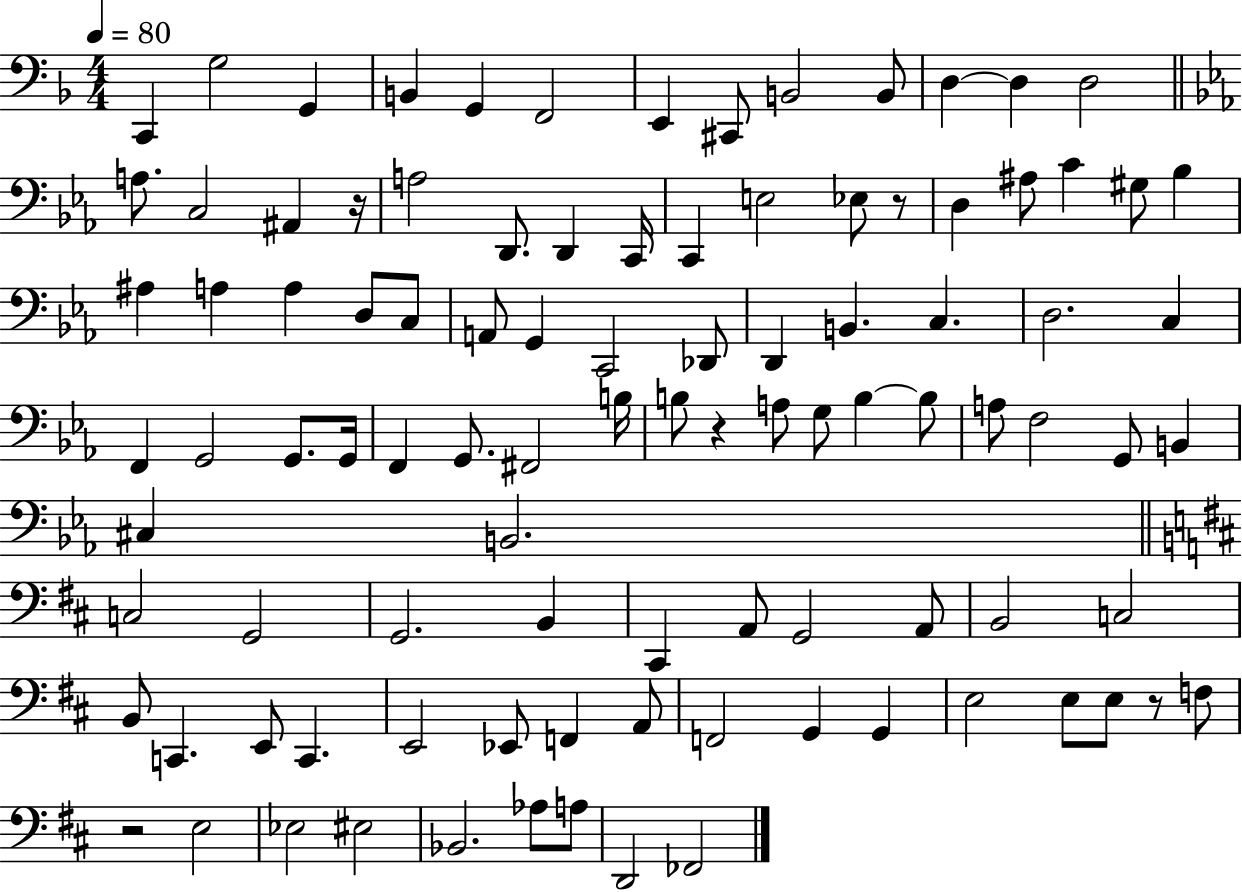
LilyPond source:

{
  \clef bass
  \numericTimeSignature
  \time 4/4
  \key f \major
  \tempo 4 = 80
  c,4 g2 g,4 | b,4 g,4 f,2 | e,4 cis,8 b,2 b,8 | d4~ d4 d2 | \break \bar "||" \break \key c \minor a8. c2 ais,4 r16 | a2 d,8. d,4 c,16 | c,4 e2 ees8 r8 | d4 ais8 c'4 gis8 bes4 | \break ais4 a4 a4 d8 c8 | a,8 g,4 c,2 des,8 | d,4 b,4. c4. | d2. c4 | \break f,4 g,2 g,8. g,16 | f,4 g,8. fis,2 b16 | b8 r4 a8 g8 b4~ b8 | a8 f2 g,8 b,4 | \break cis4 b,2. | \bar "||" \break \key b \minor c2 g,2 | g,2. b,4 | cis,4 a,8 g,2 a,8 | b,2 c2 | \break b,8 c,4. e,8 c,4. | e,2 ees,8 f,4 a,8 | f,2 g,4 g,4 | e2 e8 e8 r8 f8 | \break r2 e2 | ees2 eis2 | bes,2. aes8 a8 | d,2 fes,2 | \break \bar "|."
}